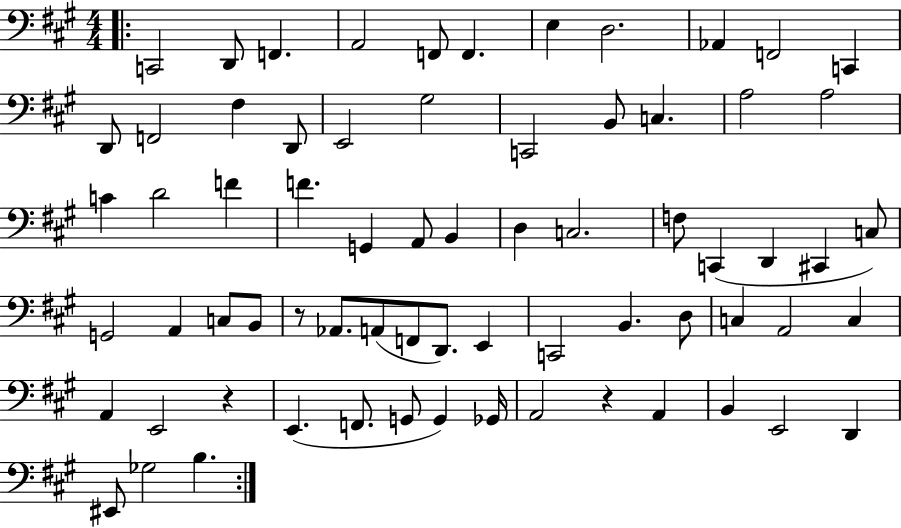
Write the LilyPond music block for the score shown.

{
  \clef bass
  \numericTimeSignature
  \time 4/4
  \key a \major
  \repeat volta 2 { \bar ".|:" c,2 d,8 f,4. | a,2 f,8 f,4. | e4 d2. | aes,4 f,2 c,4 | \break d,8 f,2 fis4 d,8 | e,2 gis2 | c,2 b,8 c4. | a2 a2 | \break c'4 d'2 f'4 | f'4. g,4 a,8 b,4 | d4 c2. | f8 c,4( d,4 cis,4 c8) | \break g,2 a,4 c8 b,8 | r8 aes,8. a,8( f,8 d,8.) e,4 | c,2 b,4. d8 | c4 a,2 c4 | \break a,4 e,2 r4 | e,4.( f,8. g,8 g,4) ges,16 | a,2 r4 a,4 | b,4 e,2 d,4 | \break eis,8 ges2 b4. | }
}